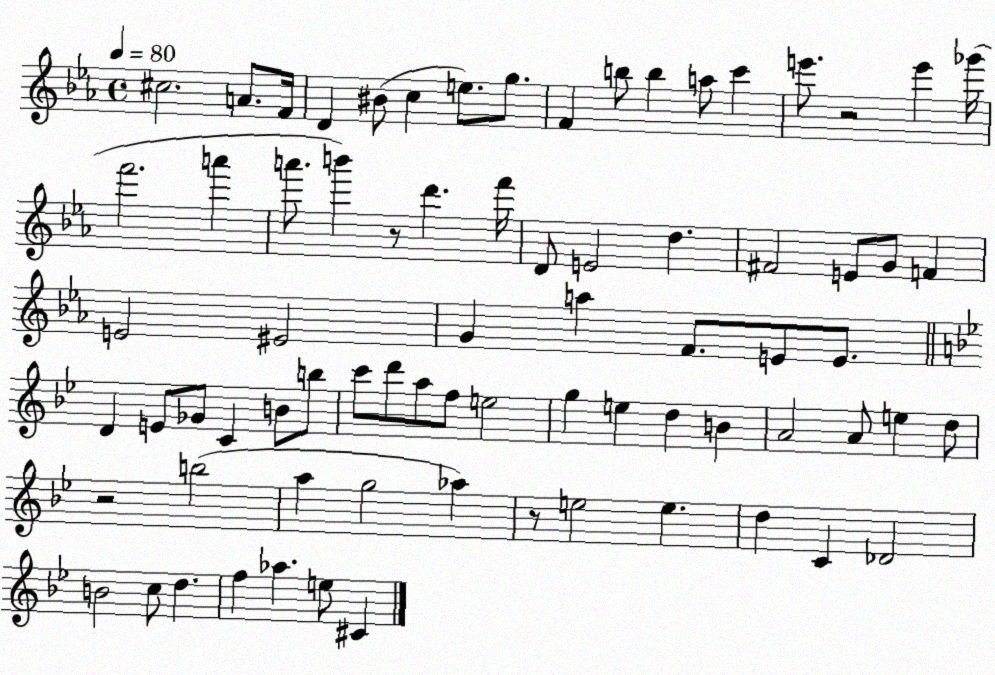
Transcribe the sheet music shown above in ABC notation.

X:1
T:
M:C
L:1/8
Q:1/4=80
K:Eb
^c6 =A3/2 F/2 | D2 (^B c2 =e3/2) g3/2 | F2 =b =b2 =a c'2 | =e'3/2 z4 =e'2 (_g'/2 |
f'6 =a'2 | =a'3/2 =b'2) z d'3 f'/2 | D =E4 d3 | ^F4 =E G =F2 |
=E4 ^E4 | G2 =a2 F3/2 =E =E3/2 ||
K:Bb
D2 =E _G C2 =B =b | c' d' a f =e4 | g2 =e2 d2 =B2 | A4 A =e2 d |
z4 (=b4 | a2 g4 _a2) | z =e4 =e3 | d2 C2 _D4 |
=B4 c d3 | f2 _a3 =e ^C2 |]